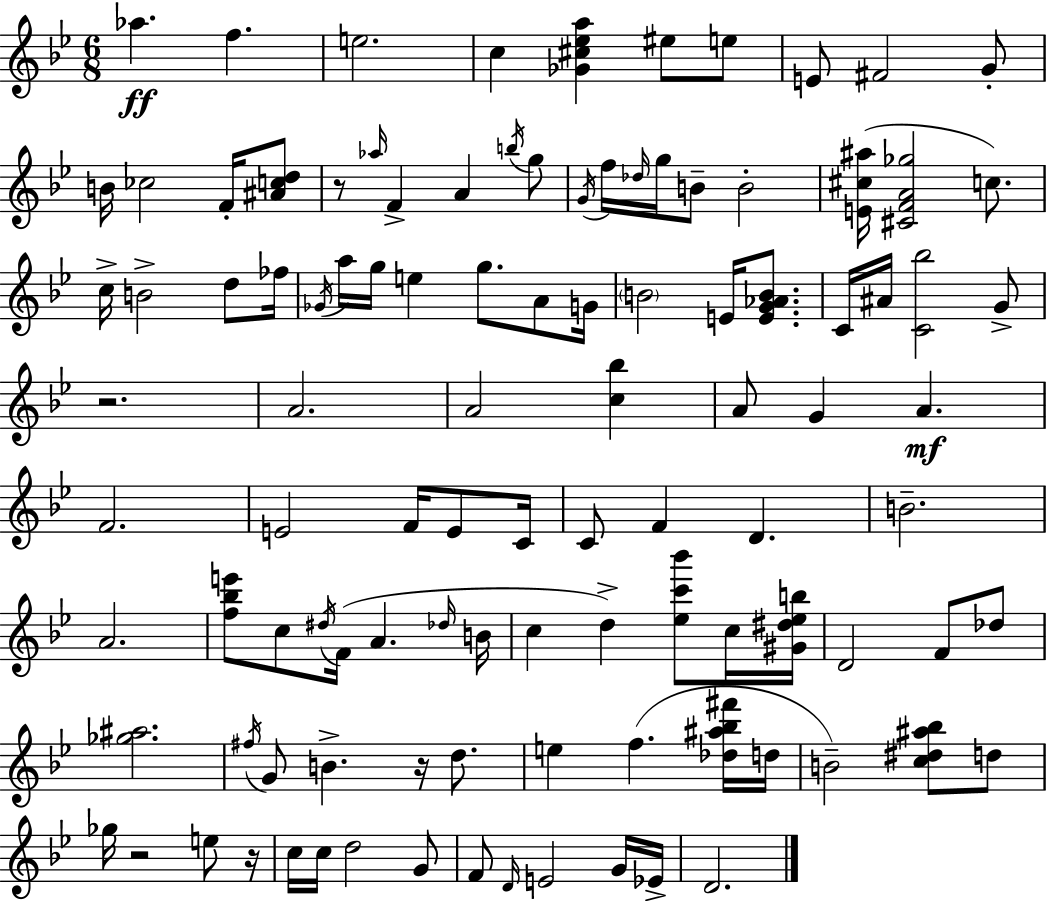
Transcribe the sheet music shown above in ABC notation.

X:1
T:
M:6/8
L:1/8
K:Gm
!ff!_a3 f3 | =e6 | c2 [_G^cea]2 ^e =e | =E ^F4 .G |
=B/2 _c4 .F/2 [^A=cd] | z {_a/2} !accent!F2 =A2 {/=b/2} g | {/G/2} f/2 {_d/2} g/2 !tenuto!=B .=B4 | ([=E^c^a]/2 [^CF=A_g]4 =c3/2) |
!accent!c/2 !accent!=B4 d _f/2 | {/_G/2} a/2 =g/2 =e2 =g3/2 A =G/2 | =B4 =E/2 [=EG_A=B]3/2 | C/2 ^A/2 [Cb]4 !accent!G |
z6 | A6 | A4 [cb]2 | A G2 !mf!A3 |
F6 | =E4 F/2 =E C/2 | C F2 D3 | !tenuto!=B6 |
A6 | [fb=e'] c {/^d/2} (F/2 A3 {_d/2} =B/2 | c2 !accent!d2) [ec'b'] c/2 [^G^de=b]/2 | D4 F _d |
[_g^a]6 | {/^f/2} G !accent!=B3 z/2 d3/2 | =e2 (f3 [_d^ab^f']/2 =d/2 | !tenuto!=B4) [c^d^a_b] =d |
_g/2 z4 =e z/2 | c/2 c/2 d4 G | F {D/2} =E4 G/2 !accent!_E/2 | D6 |]